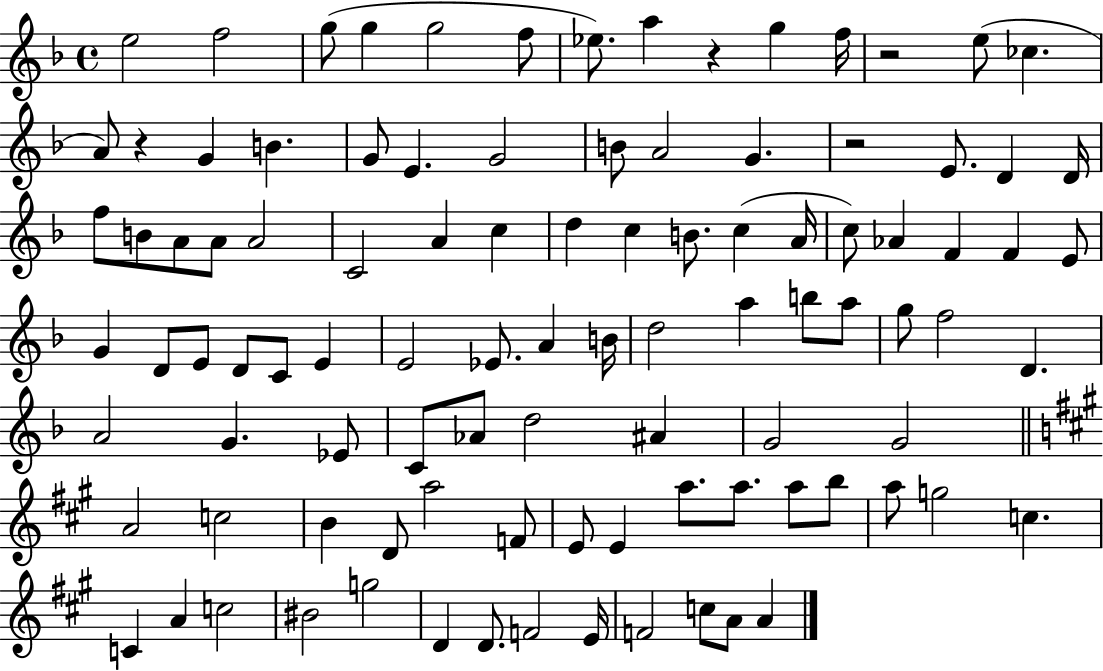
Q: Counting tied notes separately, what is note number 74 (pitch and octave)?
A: F4